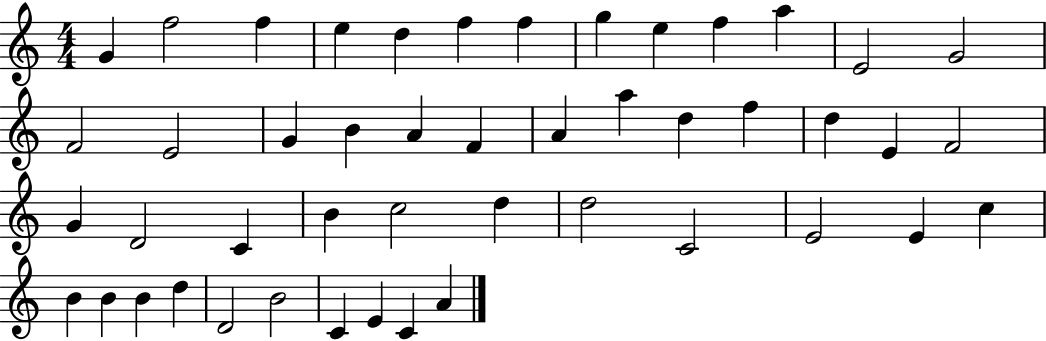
G4/q F5/h F5/q E5/q D5/q F5/q F5/q G5/q E5/q F5/q A5/q E4/h G4/h F4/h E4/h G4/q B4/q A4/q F4/q A4/q A5/q D5/q F5/q D5/q E4/q F4/h G4/q D4/h C4/q B4/q C5/h D5/q D5/h C4/h E4/h E4/q C5/q B4/q B4/q B4/q D5/q D4/h B4/h C4/q E4/q C4/q A4/q